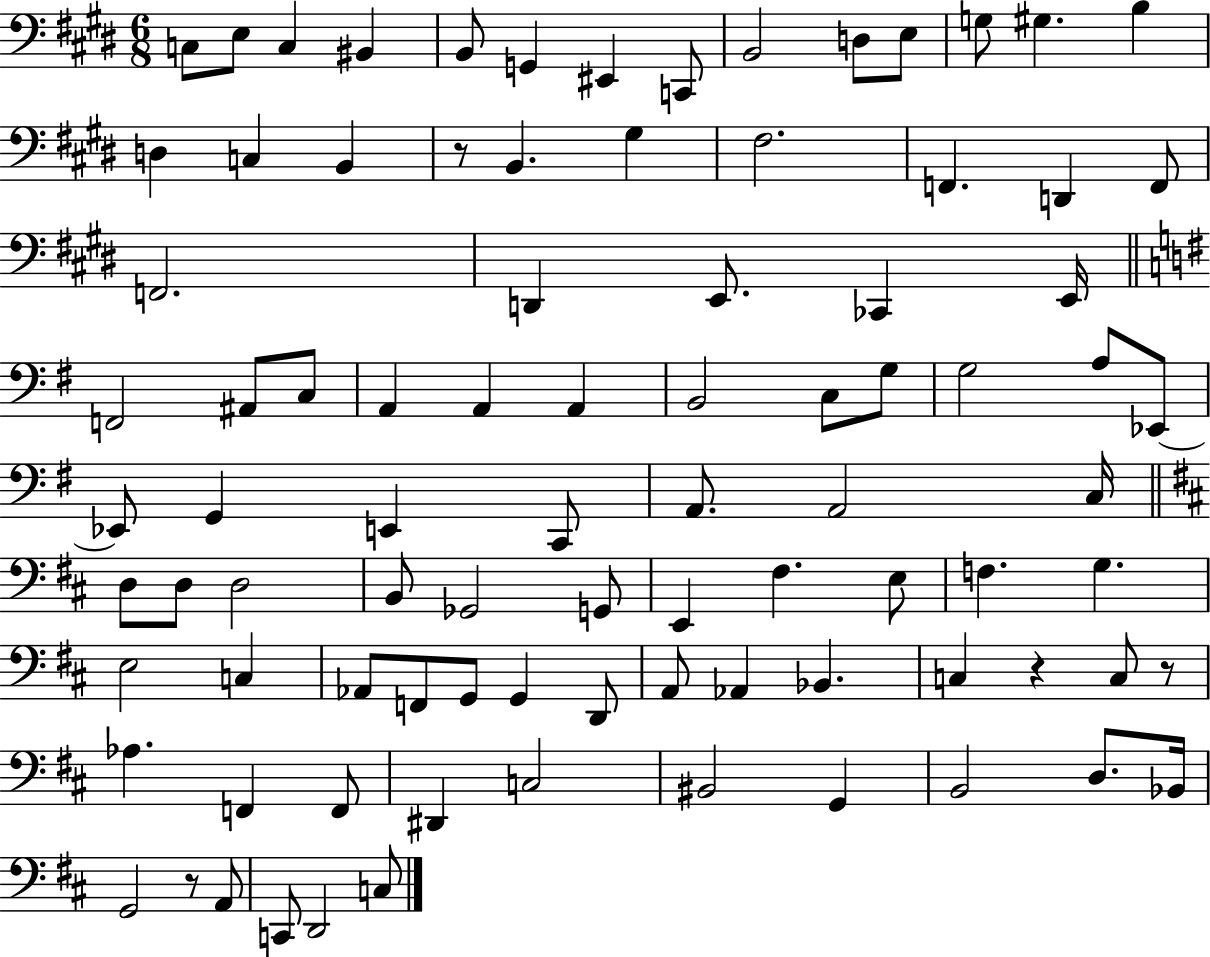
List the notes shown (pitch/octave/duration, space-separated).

C3/e E3/e C3/q B#2/q B2/e G2/q E#2/q C2/e B2/h D3/e E3/e G3/e G#3/q. B3/q D3/q C3/q B2/q R/e B2/q. G#3/q F#3/h. F2/q. D2/q F2/e F2/h. D2/q E2/e. Cb2/q E2/s F2/h A#2/e C3/e A2/q A2/q A2/q B2/h C3/e G3/e G3/h A3/e Eb2/e Eb2/e G2/q E2/q C2/e A2/e. A2/h C3/s D3/e D3/e D3/h B2/e Gb2/h G2/e E2/q F#3/q. E3/e F3/q. G3/q. E3/h C3/q Ab2/e F2/e G2/e G2/q D2/e A2/e Ab2/q Bb2/q. C3/q R/q C3/e R/e Ab3/q. F2/q F2/e D#2/q C3/h B#2/h G2/q B2/h D3/e. Bb2/s G2/h R/e A2/e C2/e D2/h C3/e